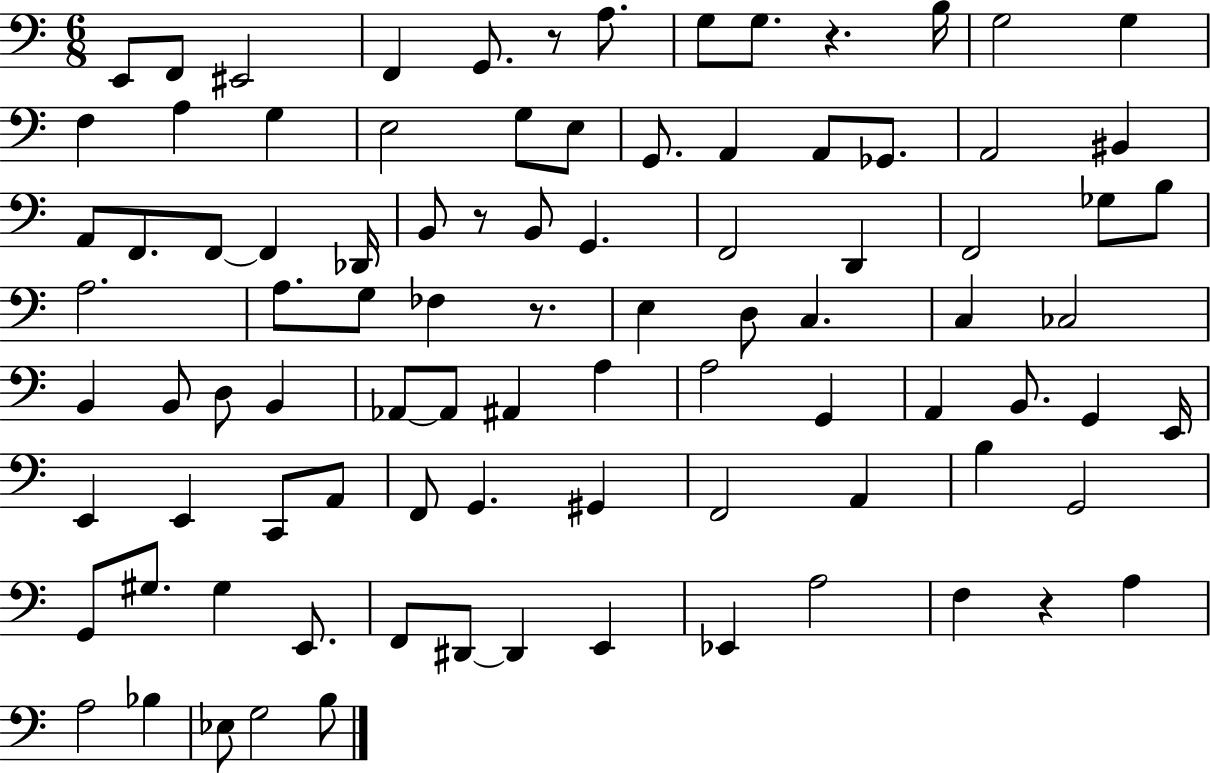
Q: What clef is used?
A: bass